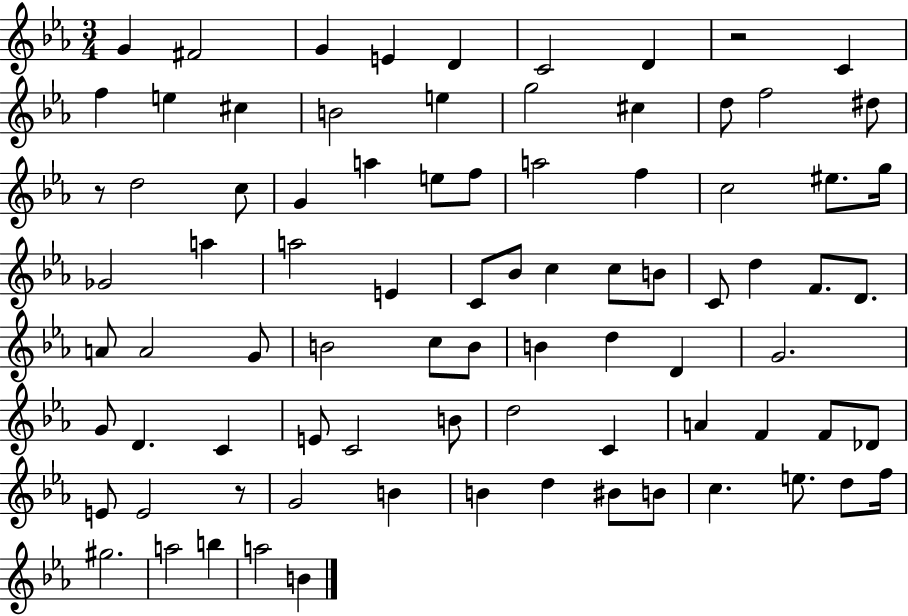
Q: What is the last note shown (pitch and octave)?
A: B4